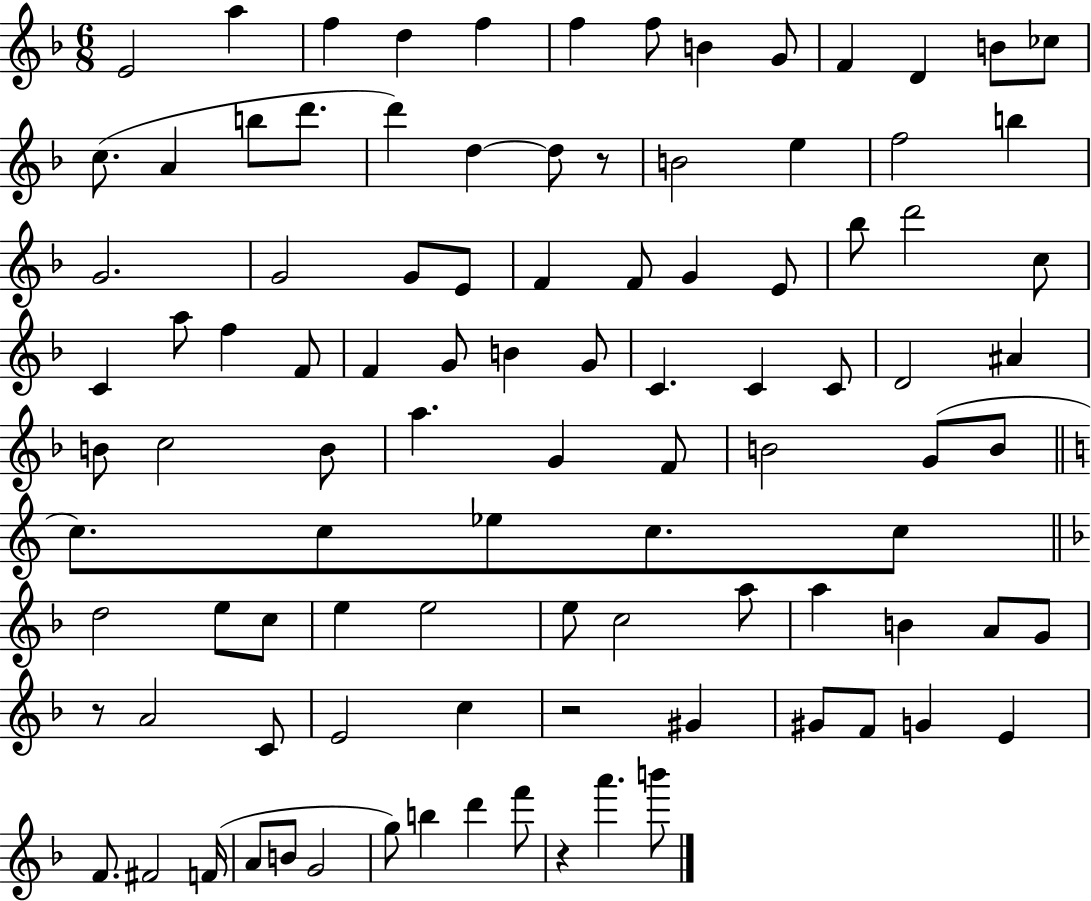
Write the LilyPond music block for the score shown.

{
  \clef treble
  \numericTimeSignature
  \time 6/8
  \key f \major
  e'2 a''4 | f''4 d''4 f''4 | f''4 f''8 b'4 g'8 | f'4 d'4 b'8 ces''8 | \break c''8.( a'4 b''8 d'''8. | d'''4) d''4~ d''8 r8 | b'2 e''4 | f''2 b''4 | \break g'2. | g'2 g'8 e'8 | f'4 f'8 g'4 e'8 | bes''8 d'''2 c''8 | \break c'4 a''8 f''4 f'8 | f'4 g'8 b'4 g'8 | c'4. c'4 c'8 | d'2 ais'4 | \break b'8 c''2 b'8 | a''4. g'4 f'8 | b'2 g'8( b'8 | \bar "||" \break \key a \minor c''8.) c''8 ees''8 c''8. c''8 | \bar "||" \break \key f \major d''2 e''8 c''8 | e''4 e''2 | e''8 c''2 a''8 | a''4 b'4 a'8 g'8 | \break r8 a'2 c'8 | e'2 c''4 | r2 gis'4 | gis'8 f'8 g'4 e'4 | \break f'8. fis'2 f'16( | a'8 b'8 g'2 | g''8) b''4 d'''4 f'''8 | r4 a'''4. b'''8 | \break \bar "|."
}